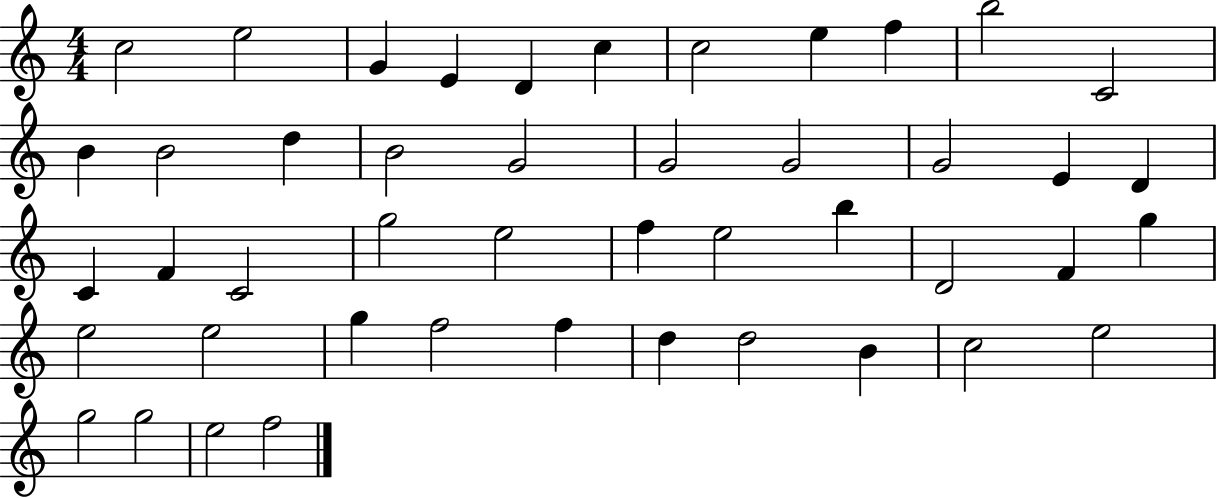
{
  \clef treble
  \numericTimeSignature
  \time 4/4
  \key c \major
  c''2 e''2 | g'4 e'4 d'4 c''4 | c''2 e''4 f''4 | b''2 c'2 | \break b'4 b'2 d''4 | b'2 g'2 | g'2 g'2 | g'2 e'4 d'4 | \break c'4 f'4 c'2 | g''2 e''2 | f''4 e''2 b''4 | d'2 f'4 g''4 | \break e''2 e''2 | g''4 f''2 f''4 | d''4 d''2 b'4 | c''2 e''2 | \break g''2 g''2 | e''2 f''2 | \bar "|."
}